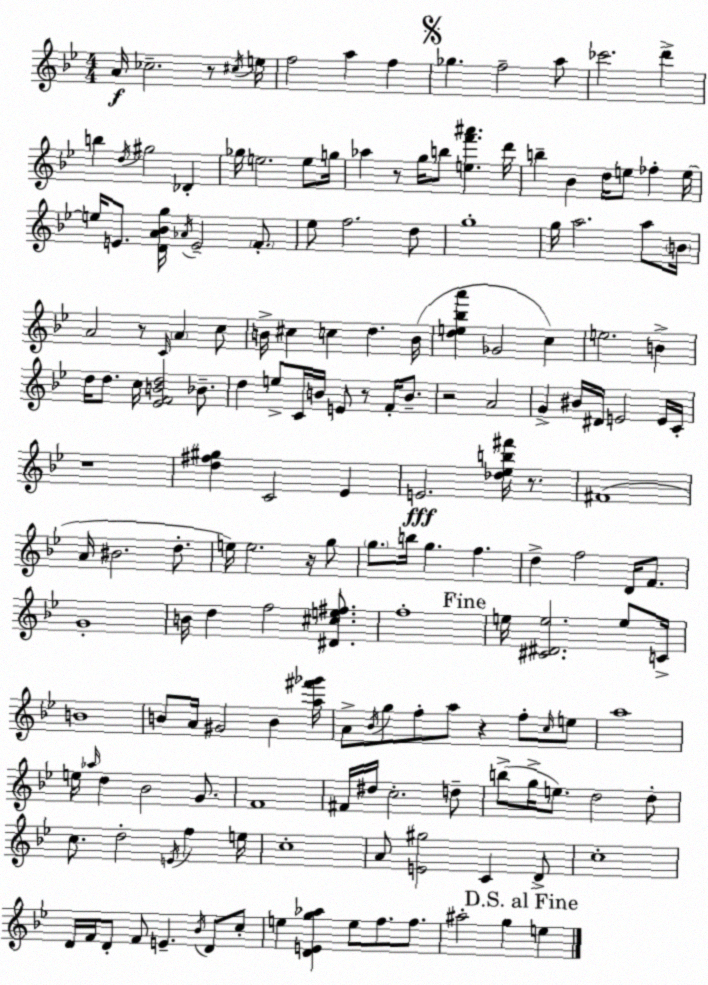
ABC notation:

X:1
T:
M:4/4
L:1/8
K:Gm
!f!A/2 !tenuto!_c6 z {/^c/2} =e/2 | f4 a2 f2 !segno!| _g3 !tenuto!f4 a | _c'6 !accent!d'2 |
=b2 {/d/2} ^g4 ._D2 | _g/2 =e6 =e =g/2 | _a2 z g/2 =b [=ef'^a']3 d'/2 | !tenuto!=b2 _B2 d/2 =e ._f2 =e/2- |
=e/2 =E3/2 [DABg]/2 {/_A/2} !tenuto!=E4 .F3/2 | e f6 d | .g8 | g/2 a6 a =B/2 |
A4 z {C/2} A2 c | !accent!=B/2 ^c2 =c2 d3 (=B/2 | [d=eba']2 _G4 c2) | =e6 !accent!=B2 |
d/2 d3/2 c/2 [EF=Bd]4 !tenuto!_B3/2 | d2 !accent!=e C/2 =B/2 =E z .F/2 !tenuto!=B3/2 | z4 A4 | !accent!G2 ^B/2 ^D/2 =E4 =E/2 .C/2 |
z8 | [d^f^g]2 C4 E2 | !fff!=E6 [_d_e=b^f']/2 z3/2 | (^F8 |
A/2 ^B6 .d3/2 | =e/2) =e6 z/2 g | g3/2 =b/2 g3 f3 | !accent!d2 f4 D/2 F3/2 |
.G8 | =B/2 d2 f4 [^D^c=e^f]3/2 | .f8 "^Fine"| =e/2 [^C^D=e]6 =e !accent!=C/2 |
=B8 | =B A/2 ^G4 =B2 [a^f'_g']/2 | !accent!A {/B/2} g .f a z2 .f {c/2} =e | a8 |
=e/2 {_a/2} d2 B4 G3/2 | F8 | ^F/2 ^d/2 .c6 !tenuto!=d | (!accent!=b !accent!g/2 =e3/2) d4 .d |
c3/2 .d4 {/=E/2} f2 =e/2 | .c8 | A [=E^g]4 C2 !accent!D | .c8 |
D/2 F/2 .D F !tenuto!=E3 {/B/2} D .c | =e2 [D=Eg_a]2 =e f3/2 f3/2 | .^a4 g2 =e2 "^D.S. al Fine"|]